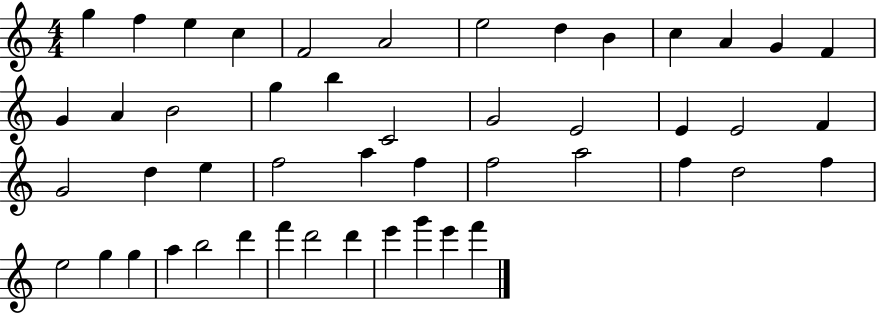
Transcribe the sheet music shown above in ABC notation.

X:1
T:
M:4/4
L:1/8
K:C
g2 f2 e2 c2 | F4 A4 | e4 d2 B2 | c2 A2 G2 F2 |
G2 A2 B4 | g2 b2 C4 | G4 E4 | E2 E4 F2 |
G4 d2 e2 | f4 a2 f2 | f4 a4 | f2 d4 f2 |
e4 g2 g2 | a2 b4 d'2 | f'2 d'4 d'2 | e'2 g'2 e'2 f'2 |]